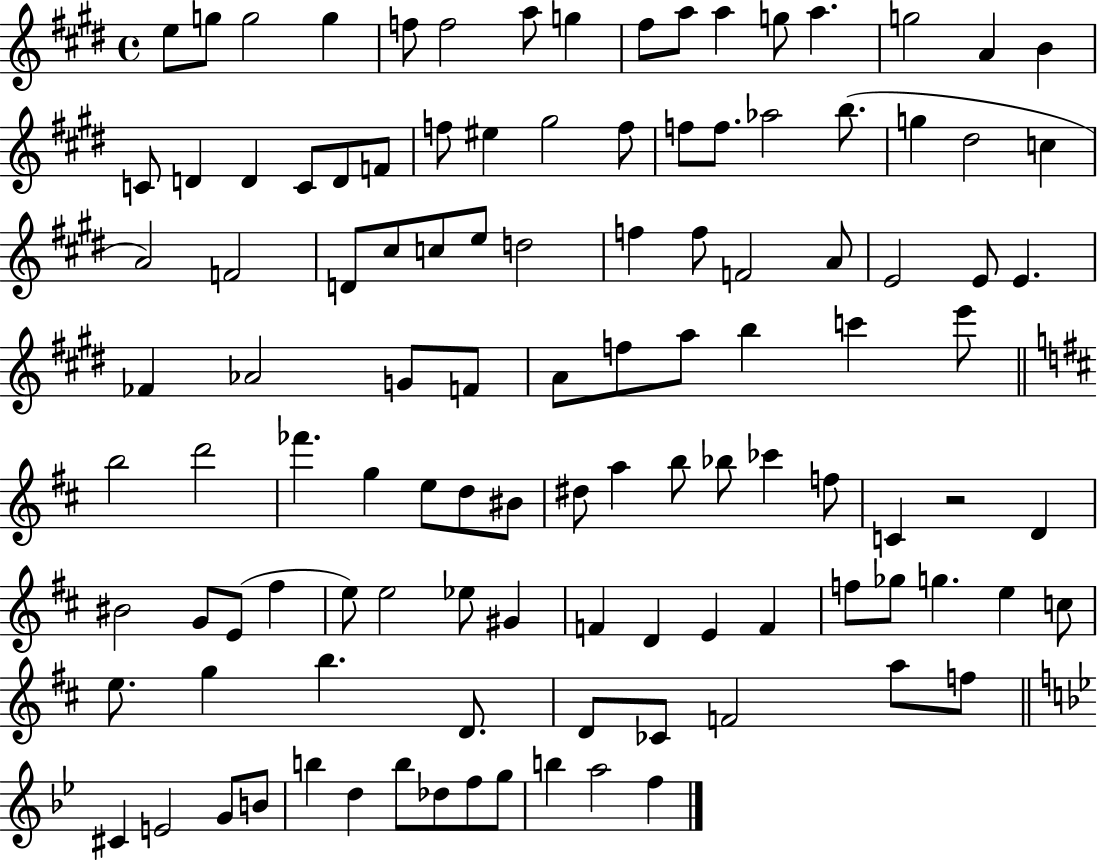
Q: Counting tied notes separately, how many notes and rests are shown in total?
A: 112